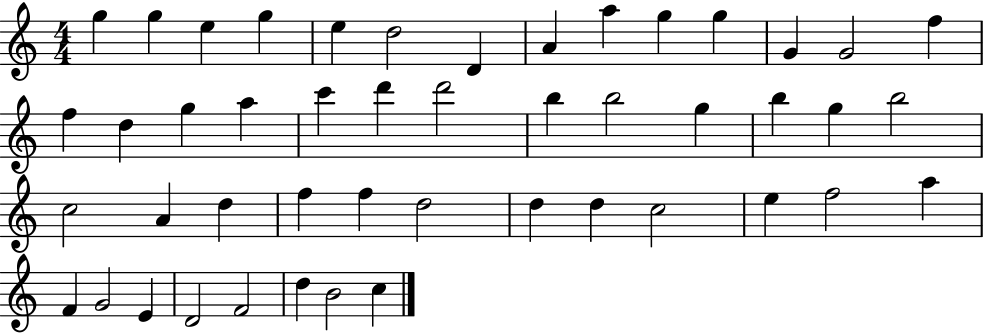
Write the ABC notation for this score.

X:1
T:
M:4/4
L:1/8
K:C
g2 g2 e2 g2 | e2 d4 D2 | A2 a2 g2 g2 | G2 G4 f2 |
f2 d2 g2 a2 | c'2 d'2 d'4 | b2 b4 g2 | b2 g2 b4 |
c4 A2 d2 | f2 f2 d4 | d2 d2 c4 | e2 f4 a2 |
F2 G4 E2 | D4 F4 | d2 B4 c2 |]